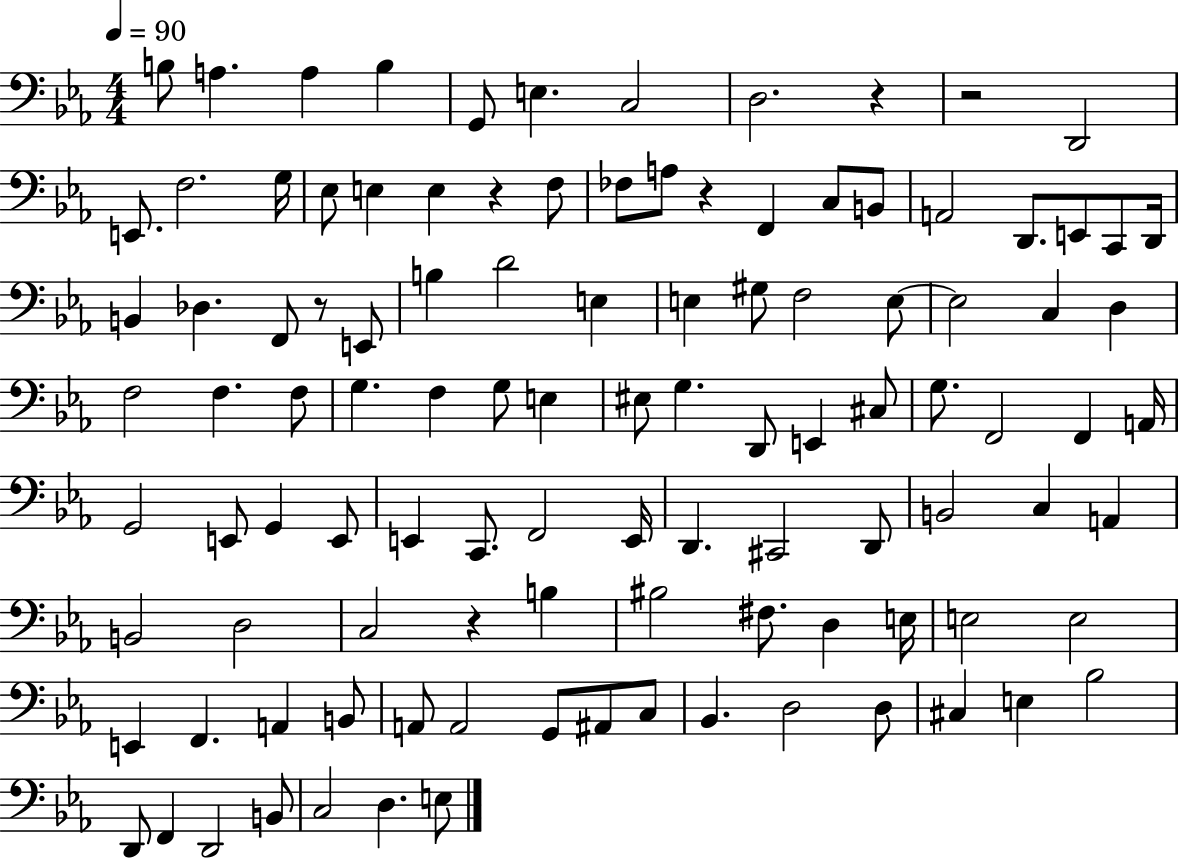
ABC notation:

X:1
T:
M:4/4
L:1/8
Q:1/4=90
K:Eb clef=bass
=B, =A,3 =A,2 =B,2 | G,, =E,3 C,4 | D,6 z2 | z4 D,,4 |
=E,,3/2 F,6 G,/2 | E, =E,2 =E,2 z2 F, | _F, =A, z2 =F,,2 C, =B,, | =A,,4 D,,3/2 =E,, C,, D,,/2 |
=B,,2 _D,3 F,, z =E,, | =B,2 D4 =E,2 | =E,2 ^G, F,4 =E,- | =E,4 C,2 D,2 |
F,4 F,3 F, | G,3 F,2 G, =E,2 | ^E, G,3 D,, =E,,2 ^C, | G,3/2 F,,4 F,,2 =A,,/2 |
G,,4 =E,, G,,2 =E,, | =E,,2 C,,3/2 F,,4 =E,,/2 | D,,3 ^C,,4 D,, | =B,,4 C,2 =A,,2 |
=B,,4 D,4 | C,4 z2 =B,2 | ^B,4 ^F,3/2 D,2 =E,/2 | =E,4 =E,4 |
=E,,2 F,,3 =A,,2 =B,, | =A,, =A,,4 G,, ^A,, C, | B,,3 D,4 D, | ^C,2 =E,2 B,4 |
D,, F,,2 D,,4 =B,, | C,4 D,3 =E, |]